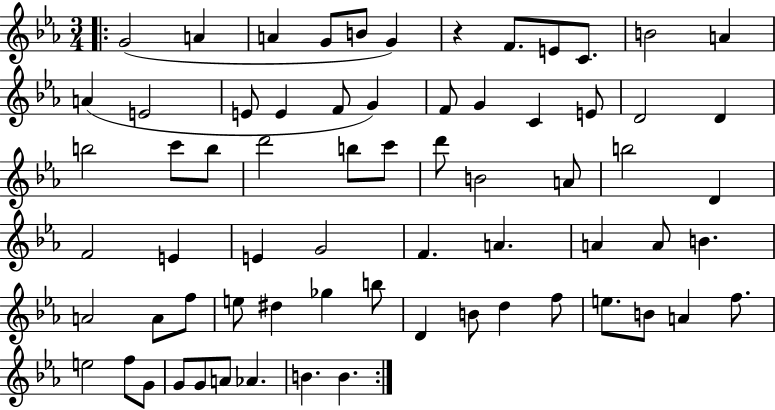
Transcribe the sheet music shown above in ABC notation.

X:1
T:
M:3/4
L:1/8
K:Eb
|: (G4 =A2 | =A2 G =B G2) | z2 F3/2 =E C3/2 | =B4 =A2 |
(=A2 =E4 | =E =E2 F G2) | F G2 C2 =E | D4 D2 |
=b4 c' =b | d'4 =b c' | d' =B4 =A | =b4 D2 |
F4 =E2 | =E2 G4 | F3 =A3 | =A2 =A =B3 |
=A4 =A f | =e ^d2 _g2 =b | D2 =B d2 f | =e3/2 =B =A2 f3/2 |
=e4 f G | G G =A _A3 | =B3 =B3 :|